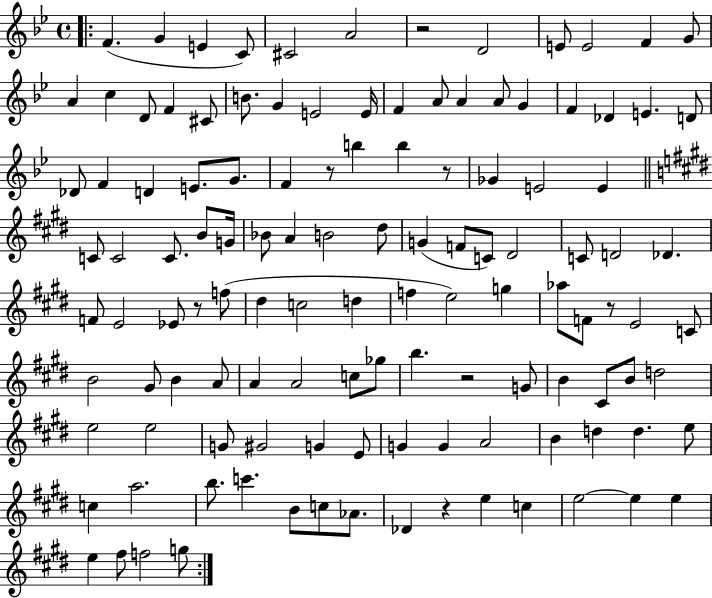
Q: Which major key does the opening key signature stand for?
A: Bb major